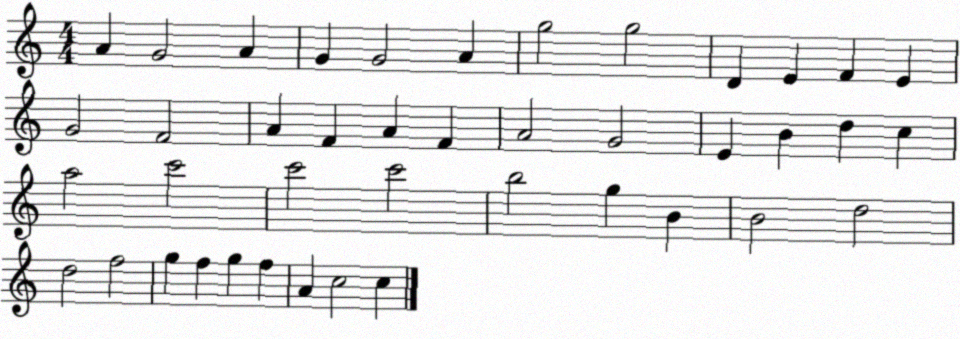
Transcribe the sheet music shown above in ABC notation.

X:1
T:
M:4/4
L:1/8
K:C
A2 G4 A2 | G2 G4 A2 | g4 g4 | D2 E2 F2 E2 |
G4 F4 | A2 F2 A2 F2 | A4 G4 | E2 B2 d2 c2 |
a4 c'4 | c'4 c'4 | b4 g2 B2 | B4 d4 |
d4 f4 | g2 f2 g2 f2 | A2 c4 c2 |]